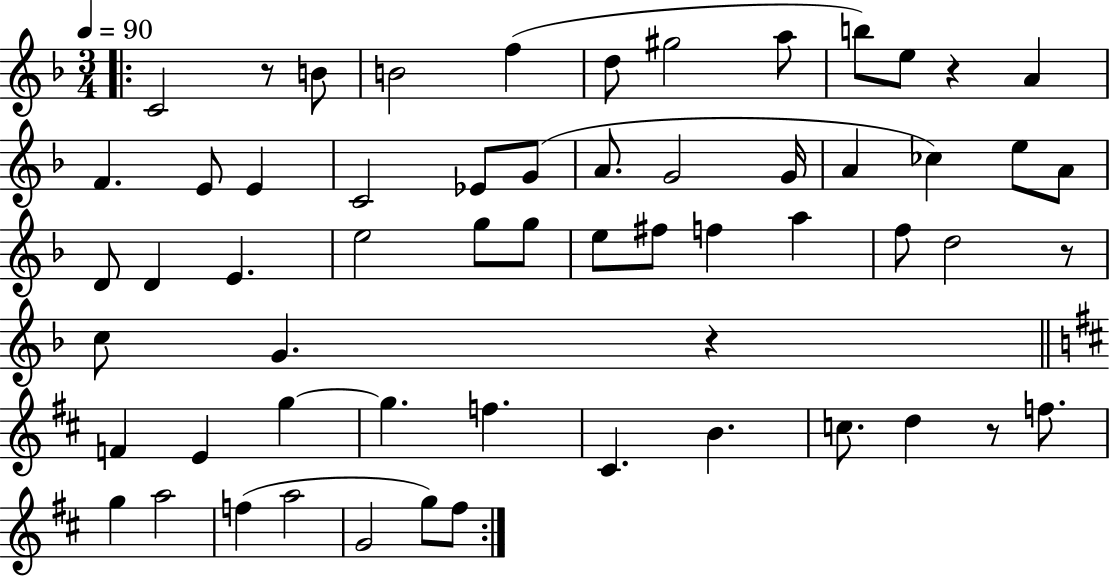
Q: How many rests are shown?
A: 5